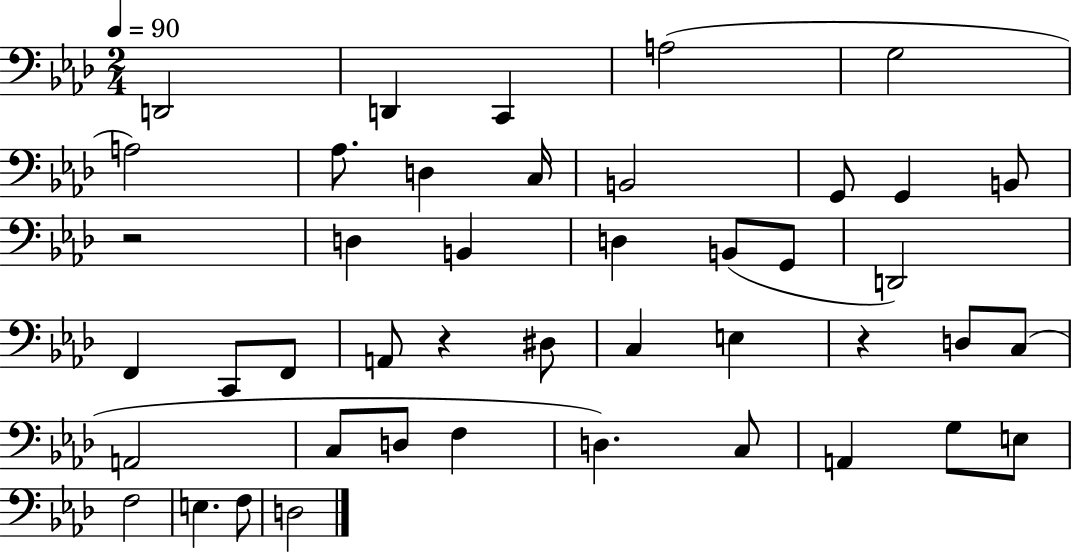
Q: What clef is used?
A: bass